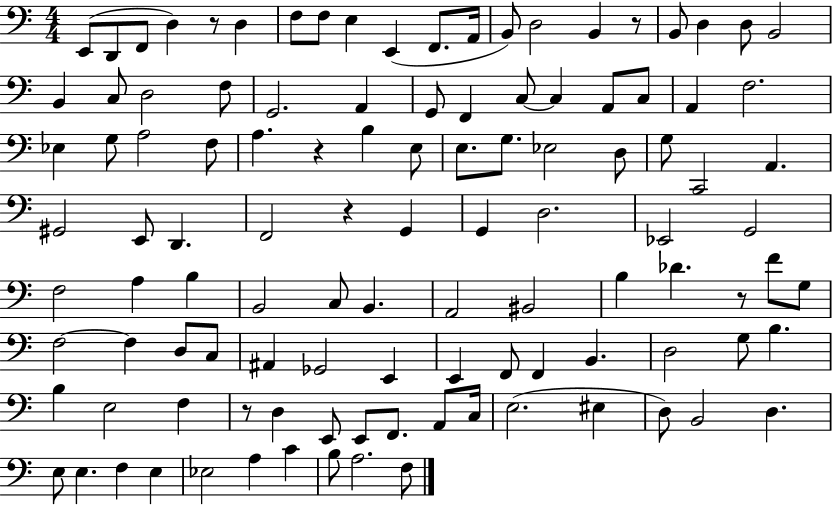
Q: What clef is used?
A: bass